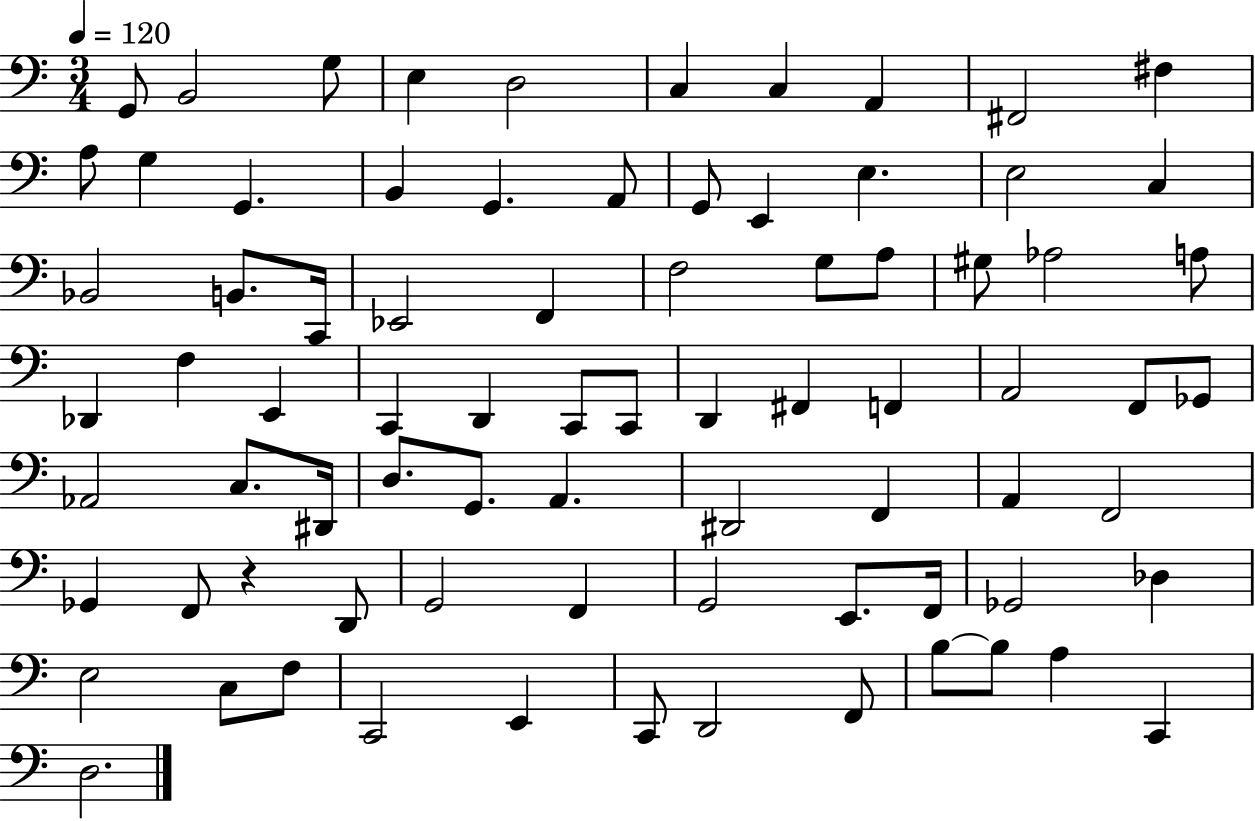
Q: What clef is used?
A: bass